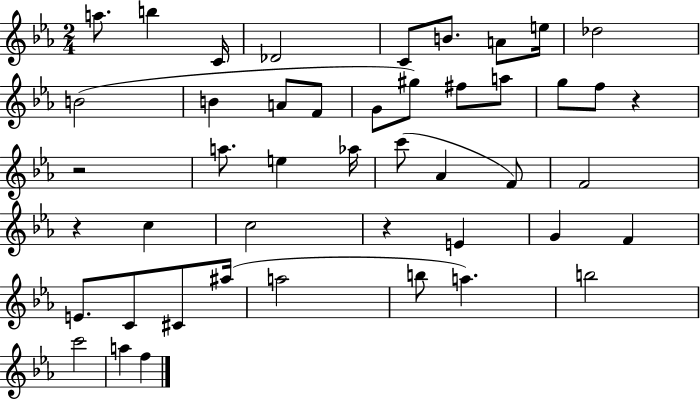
{
  \clef treble
  \numericTimeSignature
  \time 2/4
  \key ees \major
  a''8. b''4 c'16 | des'2 | c'8 b'8. a'8 e''16 | des''2 | \break b'2( | b'4 a'8 f'8 | g'8 gis''8) fis''8 a''8 | g''8 f''8 r4 | \break r2 | a''8. e''4 aes''16 | c'''8( aes'4 f'8) | f'2 | \break r4 c''4 | c''2 | r4 e'4 | g'4 f'4 | \break e'8. c'8 cis'8 ais''16( | a''2 | b''8 a''4.) | b''2 | \break c'''2 | a''4 f''4 | \bar "|."
}